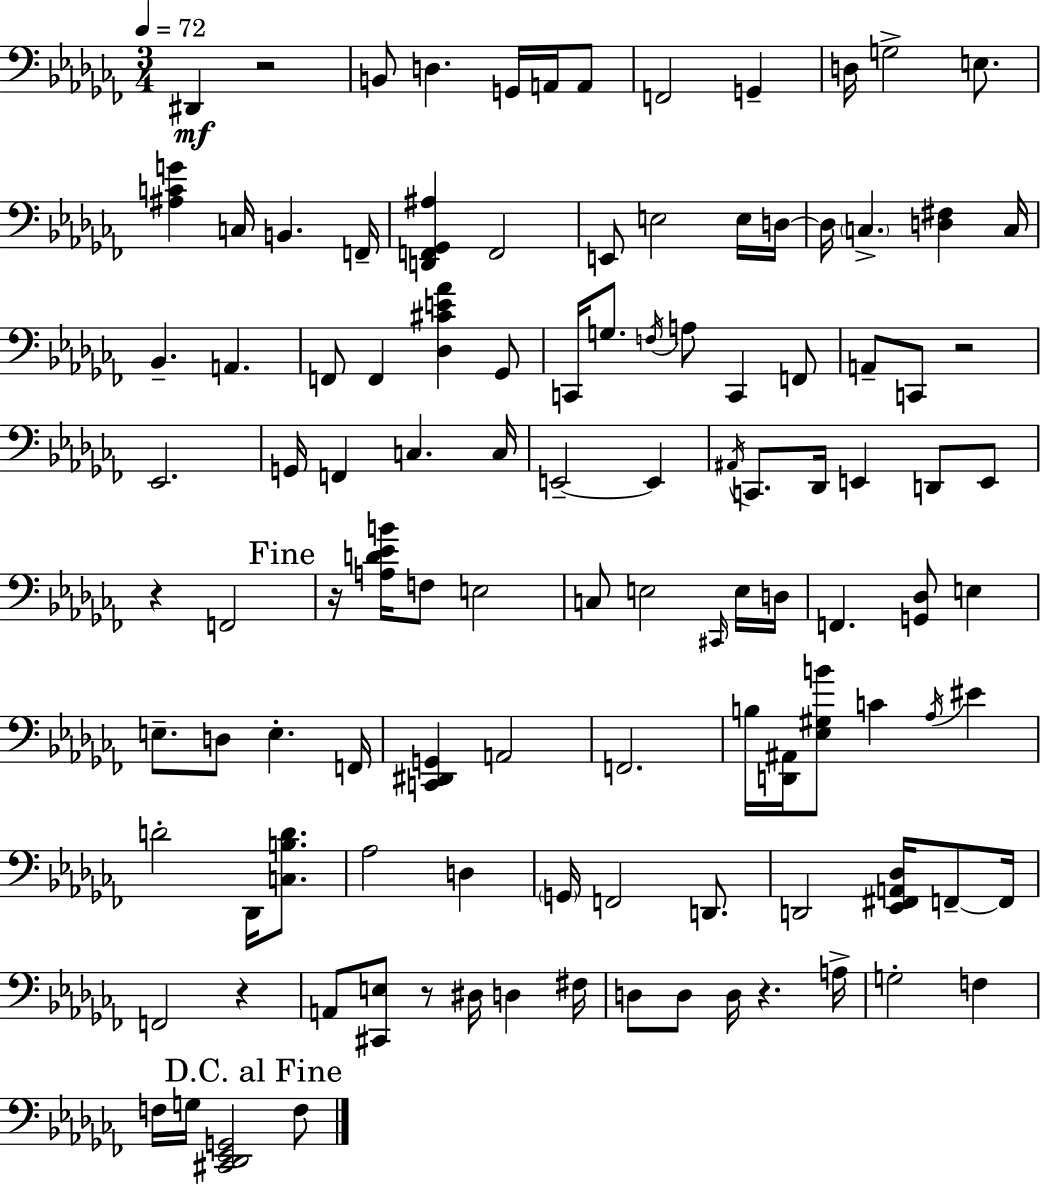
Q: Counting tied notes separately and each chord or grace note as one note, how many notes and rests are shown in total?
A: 112